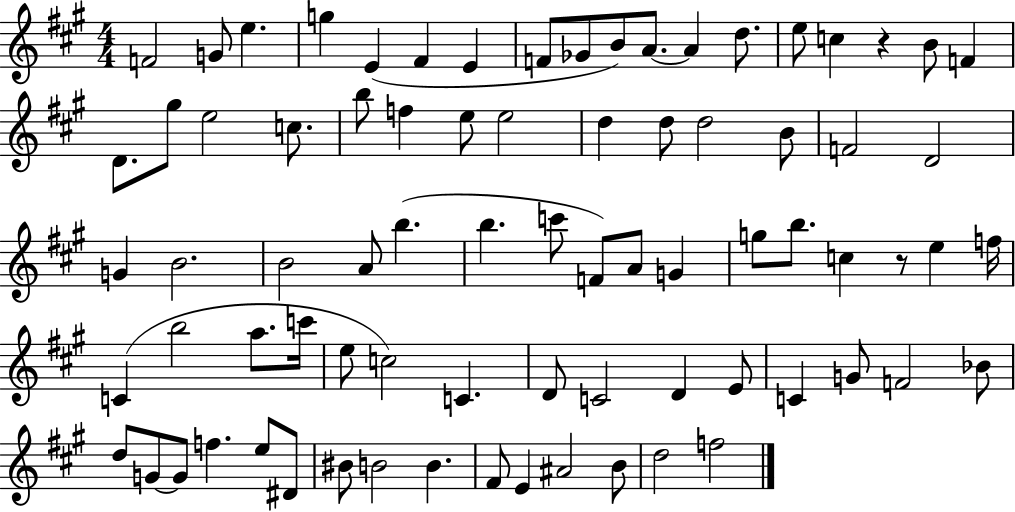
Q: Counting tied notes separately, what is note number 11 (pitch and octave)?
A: A4